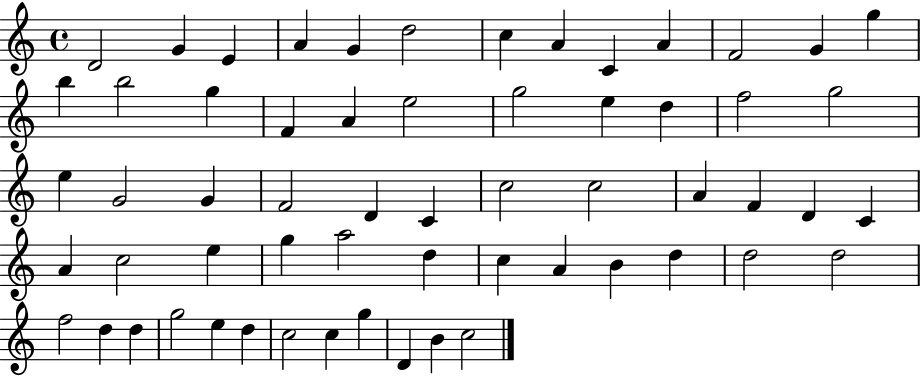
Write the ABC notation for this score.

X:1
T:
M:C
L:1/8
K:C
D4 G2 E2 | A2 G2 d4 | c2 A2 C2 A2 | F4 G2 g2 |
b2 b4 g2 | F2 A2 e4 | g4 e2 d2 | f4 g4 |
e2 G4 G2 | F4 D2 C2 | c4 c4 | A2 F2 D2 C2 |
A2 c4 e2 | g2 a4 d2 | c2 A2 B2 d2 | d4 d4 |
f4 d2 d2 | g4 e2 d2 | c4 c2 g2 | D2 B2 c4 |]